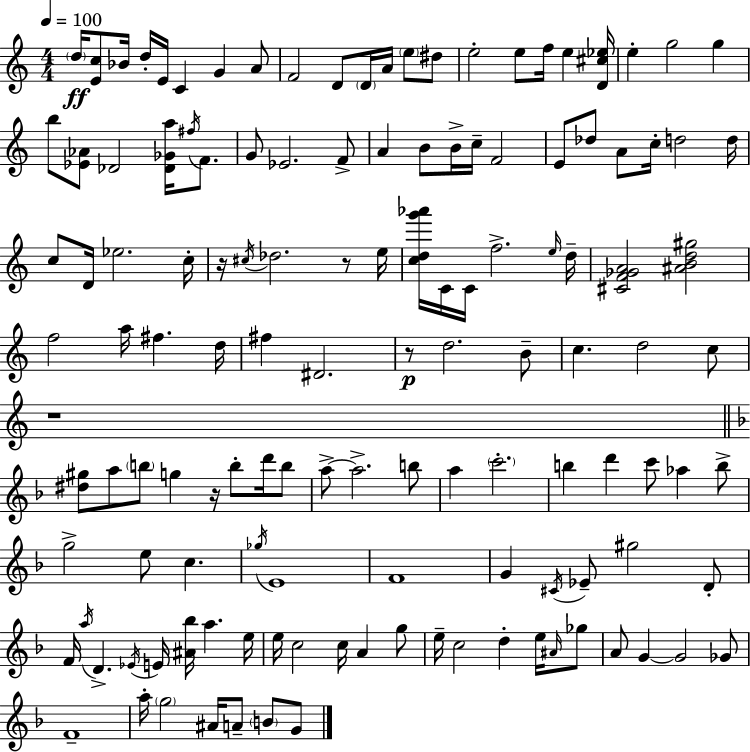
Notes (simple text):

D5/s [E4,C5]/e Bb4/s D5/s E4/s C4/q G4/q A4/e F4/h D4/e D4/s A4/s E5/e D#5/e E5/h E5/e F5/s E5/q [D4,C#5,Eb5]/s E5/q G5/h G5/q B5/e [Eb4,Ab4]/e Db4/h [Db4,Gb4,A5]/s {F#5/s} F4/e. G4/e Eb4/h. F4/e A4/q B4/e B4/s C5/s F4/h E4/e Db5/e A4/e C5/s D5/h D5/s C5/e D4/s Eb5/h. C5/s R/s {C#5/s} Db5/h. R/e E5/s [C5,D5,G6,Ab6]/s C4/s C4/s F5/h. {E5/s} D5/s [C#4,F4,Gb4,A4]/h [A#4,B4,D5,G#5]/h F5/h A5/s F#5/q. D5/s F#5/q D#4/h. R/e D5/h. B4/e C5/q. D5/h C5/e R/w [D#5,G#5]/e A5/e B5/e G5/q R/s B5/e D6/s B5/e A5/e A5/h. B5/e A5/q C6/h. B5/q D6/q C6/e Ab5/q B5/e G5/h E5/e C5/q. {Gb5/s} E4/w F4/w G4/q {C#4/s} Eb4/e G#5/h D4/e F4/s {A5/s} D4/q. {Eb4/s} E4/s [A#4,Bb5]/s A5/q. E5/s E5/s C5/h C5/s A4/q G5/e E5/s C5/h D5/q E5/s {A#4/s} Gb5/e A4/e G4/q G4/h Gb4/e F4/w A5/s G5/h A#4/s A4/e B4/e G4/e